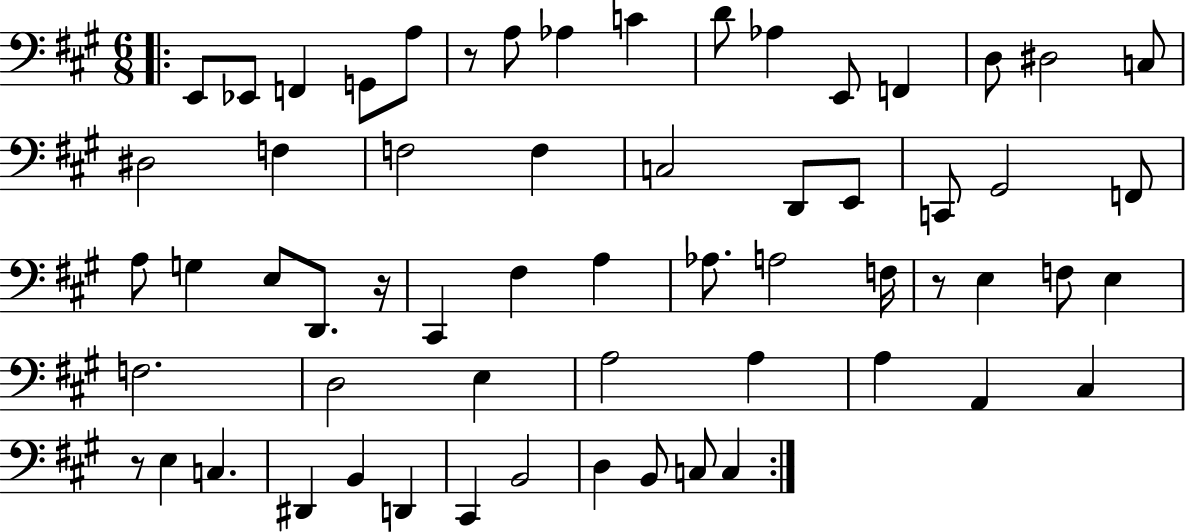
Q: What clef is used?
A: bass